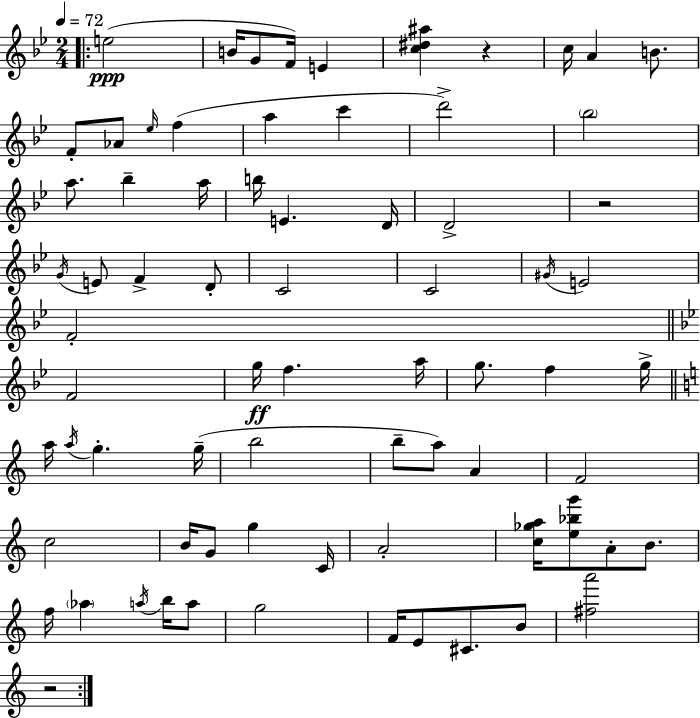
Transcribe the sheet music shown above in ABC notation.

X:1
T:
M:2/4
L:1/8
Q:1/4=72
K:Bb
|: (!ppp!=e4 | =B/2 G F/2) =E2 | [c^d^a]2 z2 | c/2 A2 =B3/2 |
.F _A {e/2} (f2 | a2 c'2 | !accent!d'4) | b4 |
a3/2 !tenuto!b2 a/2 | =b/2 =E3 D/2 | !accent!D4 | z4 |
{/G/2} =E !accent!F2 .D | C4 | C4 | {/^G/2} =E4 |
.F4 ||
K:Gm
F4 | !ff!g/2 f3 a/2 | g3/2 f2 !accent!g/2 ||
K:Am
a/2 {/a/2} .g3 (!tenuto!g/2 | b4 | !tenuto!b a) A2 | F4 |
c4 | B/2 G g2 C/2 | .A4 | [c_ga]/2 [e_b=g'] .A =B3/2 |
f/2 _a2 {/=a/2} b/2 =a | g4 | F/2 E ^C3/2 B | [^fa']4 |
z4 :|